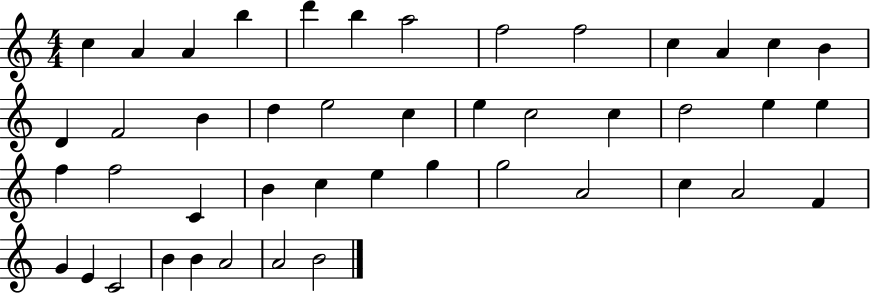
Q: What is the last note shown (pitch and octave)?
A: B4